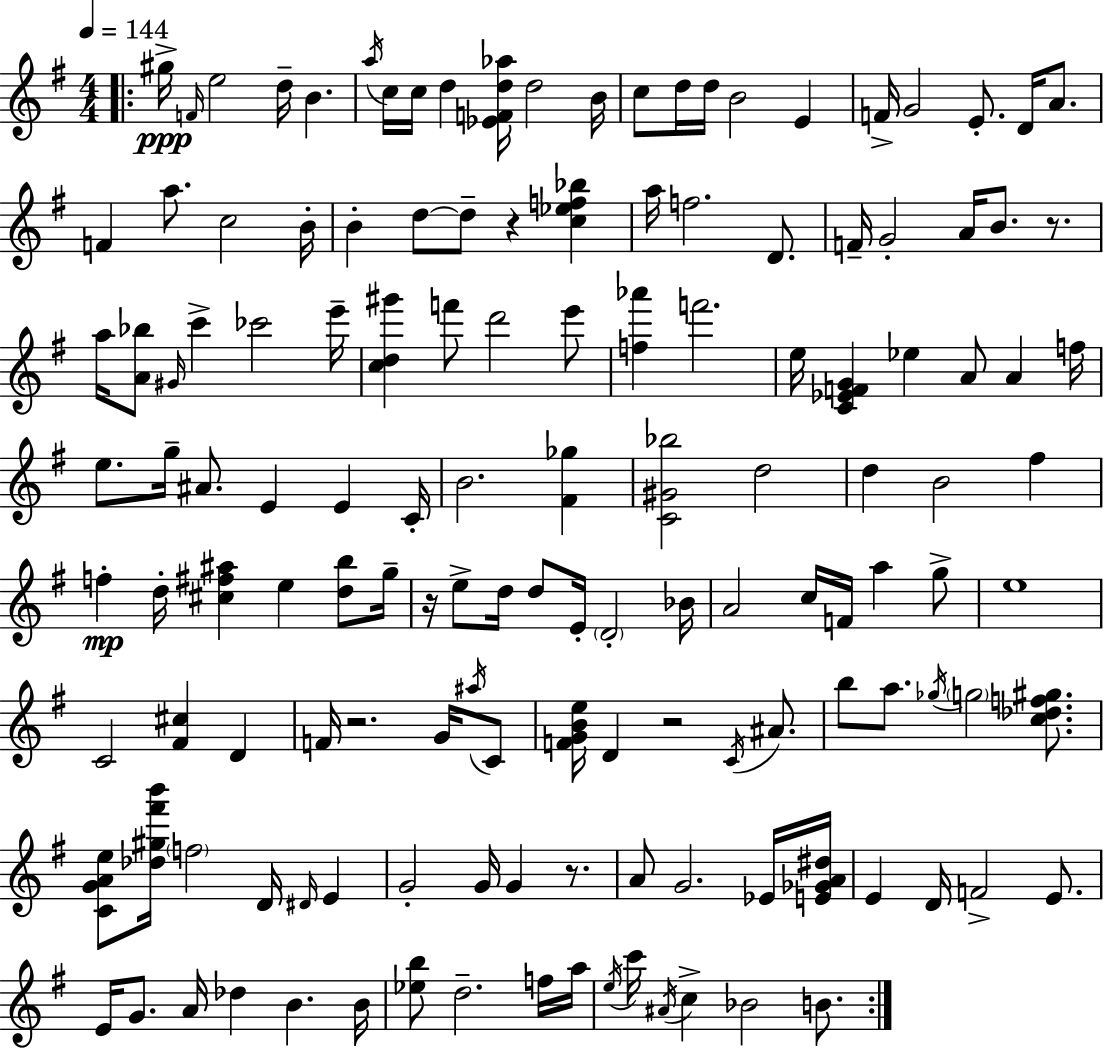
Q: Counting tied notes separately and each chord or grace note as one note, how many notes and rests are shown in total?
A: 141